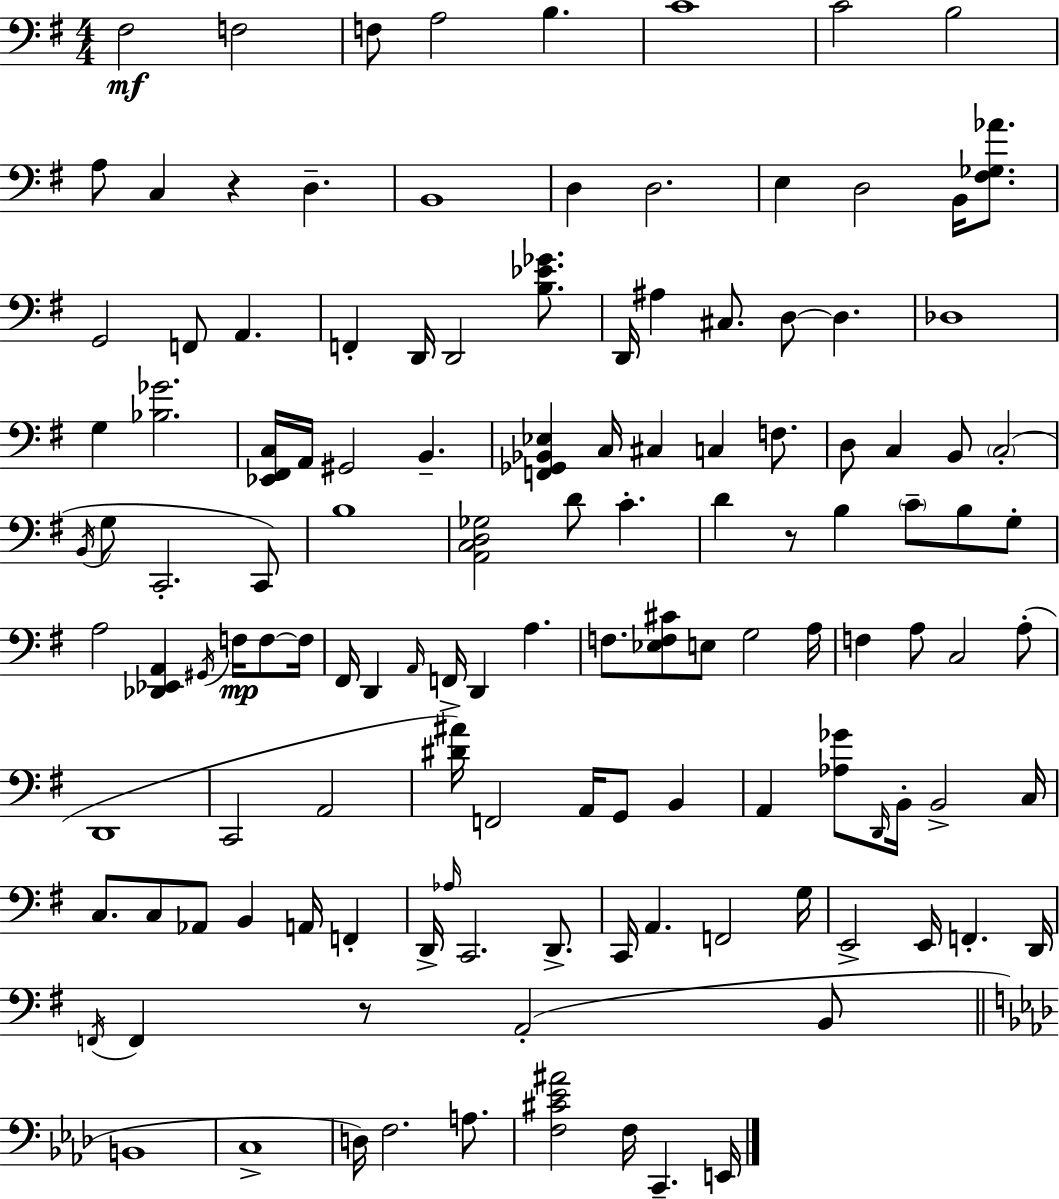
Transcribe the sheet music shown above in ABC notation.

X:1
T:
M:4/4
L:1/8
K:G clef=bass
!mf!F,4 =F,4 | =F, A,4 B,3 | C8 | C4 B,4 |
A, C,2 z2 !tenuto!D,3 | B,,8 | D,2 D,6 | E,2 D,4 B,,/2 [F,_G,_A]3/2 |
G,,4 =F,, A,,3 | .=F,,2 D,,/2 D,,4 [B,_E_G]3/2 | D,,/2 ^A,2 ^C,3/2 D,- D,3 | _D,8 |
G,2 [_B,_G]6 | [_E,,F,,C,]/2 A,,/2 ^G,,4 !tenuto!B,,3 | [=F,,_G,,_B,,_E,]2 C,/2 ^C,2 =C,2 =F,3/2 | D, C,2 B,, (.C,4 |
{/B,,/2} G, .C,,6 C,,) | B,8 | [A,,C,D,_G,]4 D .C3 | D2 z B,2 !tenuto!C B, .G, |
A,4 [_D,,_E,,A,,]2 {/^G,,/2} !mp!=F,/2 =F,- =F,/2 | F,,/2 D,,2 {A,,/2} !accent!=F,,/2 D,,2 A,3 | =F,3/2 [_E,=F,^C] =E, G,4 A,/2 | =F,2 A, C,4 (.A, |
D,,8 | C,,4 A,,4 | [^D^A]/2) =F,,4 =A,,/2 G,, B,,2 | A,,2 [_A,_G] {D,,/2} .B,,/2 !accent!B,,4 C,/2 |
C,3/2 C, _A,, B,,2 =A,,/2 .=F,,2 | !accent!D,,/2 {_A,/2} C,,6 !accent!D,,3/2 | C,,/2 A,,3 =F,,4 G,/2 | !accent!E,,4 E,,/2 .=F,,3 D,,/2 |
{/=F,,/2} =F,,2 z (.A,,4 B,, ||
K:Ab clef=bass
=B,,8 | !accent!C,8 | =D,/2) F,6 =A,3/2 | [F,^CE^A]4 F,/2 !tenuto!=C,,3 =E,,/2 |]